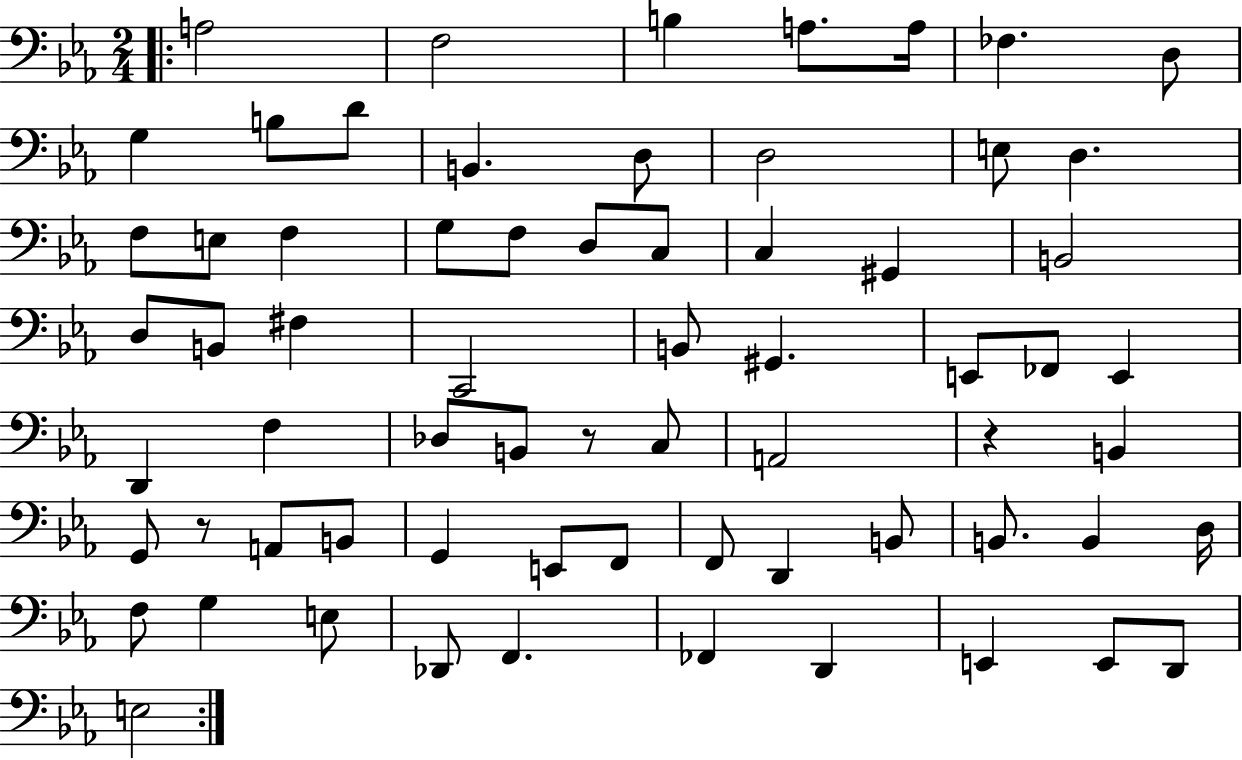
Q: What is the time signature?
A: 2/4